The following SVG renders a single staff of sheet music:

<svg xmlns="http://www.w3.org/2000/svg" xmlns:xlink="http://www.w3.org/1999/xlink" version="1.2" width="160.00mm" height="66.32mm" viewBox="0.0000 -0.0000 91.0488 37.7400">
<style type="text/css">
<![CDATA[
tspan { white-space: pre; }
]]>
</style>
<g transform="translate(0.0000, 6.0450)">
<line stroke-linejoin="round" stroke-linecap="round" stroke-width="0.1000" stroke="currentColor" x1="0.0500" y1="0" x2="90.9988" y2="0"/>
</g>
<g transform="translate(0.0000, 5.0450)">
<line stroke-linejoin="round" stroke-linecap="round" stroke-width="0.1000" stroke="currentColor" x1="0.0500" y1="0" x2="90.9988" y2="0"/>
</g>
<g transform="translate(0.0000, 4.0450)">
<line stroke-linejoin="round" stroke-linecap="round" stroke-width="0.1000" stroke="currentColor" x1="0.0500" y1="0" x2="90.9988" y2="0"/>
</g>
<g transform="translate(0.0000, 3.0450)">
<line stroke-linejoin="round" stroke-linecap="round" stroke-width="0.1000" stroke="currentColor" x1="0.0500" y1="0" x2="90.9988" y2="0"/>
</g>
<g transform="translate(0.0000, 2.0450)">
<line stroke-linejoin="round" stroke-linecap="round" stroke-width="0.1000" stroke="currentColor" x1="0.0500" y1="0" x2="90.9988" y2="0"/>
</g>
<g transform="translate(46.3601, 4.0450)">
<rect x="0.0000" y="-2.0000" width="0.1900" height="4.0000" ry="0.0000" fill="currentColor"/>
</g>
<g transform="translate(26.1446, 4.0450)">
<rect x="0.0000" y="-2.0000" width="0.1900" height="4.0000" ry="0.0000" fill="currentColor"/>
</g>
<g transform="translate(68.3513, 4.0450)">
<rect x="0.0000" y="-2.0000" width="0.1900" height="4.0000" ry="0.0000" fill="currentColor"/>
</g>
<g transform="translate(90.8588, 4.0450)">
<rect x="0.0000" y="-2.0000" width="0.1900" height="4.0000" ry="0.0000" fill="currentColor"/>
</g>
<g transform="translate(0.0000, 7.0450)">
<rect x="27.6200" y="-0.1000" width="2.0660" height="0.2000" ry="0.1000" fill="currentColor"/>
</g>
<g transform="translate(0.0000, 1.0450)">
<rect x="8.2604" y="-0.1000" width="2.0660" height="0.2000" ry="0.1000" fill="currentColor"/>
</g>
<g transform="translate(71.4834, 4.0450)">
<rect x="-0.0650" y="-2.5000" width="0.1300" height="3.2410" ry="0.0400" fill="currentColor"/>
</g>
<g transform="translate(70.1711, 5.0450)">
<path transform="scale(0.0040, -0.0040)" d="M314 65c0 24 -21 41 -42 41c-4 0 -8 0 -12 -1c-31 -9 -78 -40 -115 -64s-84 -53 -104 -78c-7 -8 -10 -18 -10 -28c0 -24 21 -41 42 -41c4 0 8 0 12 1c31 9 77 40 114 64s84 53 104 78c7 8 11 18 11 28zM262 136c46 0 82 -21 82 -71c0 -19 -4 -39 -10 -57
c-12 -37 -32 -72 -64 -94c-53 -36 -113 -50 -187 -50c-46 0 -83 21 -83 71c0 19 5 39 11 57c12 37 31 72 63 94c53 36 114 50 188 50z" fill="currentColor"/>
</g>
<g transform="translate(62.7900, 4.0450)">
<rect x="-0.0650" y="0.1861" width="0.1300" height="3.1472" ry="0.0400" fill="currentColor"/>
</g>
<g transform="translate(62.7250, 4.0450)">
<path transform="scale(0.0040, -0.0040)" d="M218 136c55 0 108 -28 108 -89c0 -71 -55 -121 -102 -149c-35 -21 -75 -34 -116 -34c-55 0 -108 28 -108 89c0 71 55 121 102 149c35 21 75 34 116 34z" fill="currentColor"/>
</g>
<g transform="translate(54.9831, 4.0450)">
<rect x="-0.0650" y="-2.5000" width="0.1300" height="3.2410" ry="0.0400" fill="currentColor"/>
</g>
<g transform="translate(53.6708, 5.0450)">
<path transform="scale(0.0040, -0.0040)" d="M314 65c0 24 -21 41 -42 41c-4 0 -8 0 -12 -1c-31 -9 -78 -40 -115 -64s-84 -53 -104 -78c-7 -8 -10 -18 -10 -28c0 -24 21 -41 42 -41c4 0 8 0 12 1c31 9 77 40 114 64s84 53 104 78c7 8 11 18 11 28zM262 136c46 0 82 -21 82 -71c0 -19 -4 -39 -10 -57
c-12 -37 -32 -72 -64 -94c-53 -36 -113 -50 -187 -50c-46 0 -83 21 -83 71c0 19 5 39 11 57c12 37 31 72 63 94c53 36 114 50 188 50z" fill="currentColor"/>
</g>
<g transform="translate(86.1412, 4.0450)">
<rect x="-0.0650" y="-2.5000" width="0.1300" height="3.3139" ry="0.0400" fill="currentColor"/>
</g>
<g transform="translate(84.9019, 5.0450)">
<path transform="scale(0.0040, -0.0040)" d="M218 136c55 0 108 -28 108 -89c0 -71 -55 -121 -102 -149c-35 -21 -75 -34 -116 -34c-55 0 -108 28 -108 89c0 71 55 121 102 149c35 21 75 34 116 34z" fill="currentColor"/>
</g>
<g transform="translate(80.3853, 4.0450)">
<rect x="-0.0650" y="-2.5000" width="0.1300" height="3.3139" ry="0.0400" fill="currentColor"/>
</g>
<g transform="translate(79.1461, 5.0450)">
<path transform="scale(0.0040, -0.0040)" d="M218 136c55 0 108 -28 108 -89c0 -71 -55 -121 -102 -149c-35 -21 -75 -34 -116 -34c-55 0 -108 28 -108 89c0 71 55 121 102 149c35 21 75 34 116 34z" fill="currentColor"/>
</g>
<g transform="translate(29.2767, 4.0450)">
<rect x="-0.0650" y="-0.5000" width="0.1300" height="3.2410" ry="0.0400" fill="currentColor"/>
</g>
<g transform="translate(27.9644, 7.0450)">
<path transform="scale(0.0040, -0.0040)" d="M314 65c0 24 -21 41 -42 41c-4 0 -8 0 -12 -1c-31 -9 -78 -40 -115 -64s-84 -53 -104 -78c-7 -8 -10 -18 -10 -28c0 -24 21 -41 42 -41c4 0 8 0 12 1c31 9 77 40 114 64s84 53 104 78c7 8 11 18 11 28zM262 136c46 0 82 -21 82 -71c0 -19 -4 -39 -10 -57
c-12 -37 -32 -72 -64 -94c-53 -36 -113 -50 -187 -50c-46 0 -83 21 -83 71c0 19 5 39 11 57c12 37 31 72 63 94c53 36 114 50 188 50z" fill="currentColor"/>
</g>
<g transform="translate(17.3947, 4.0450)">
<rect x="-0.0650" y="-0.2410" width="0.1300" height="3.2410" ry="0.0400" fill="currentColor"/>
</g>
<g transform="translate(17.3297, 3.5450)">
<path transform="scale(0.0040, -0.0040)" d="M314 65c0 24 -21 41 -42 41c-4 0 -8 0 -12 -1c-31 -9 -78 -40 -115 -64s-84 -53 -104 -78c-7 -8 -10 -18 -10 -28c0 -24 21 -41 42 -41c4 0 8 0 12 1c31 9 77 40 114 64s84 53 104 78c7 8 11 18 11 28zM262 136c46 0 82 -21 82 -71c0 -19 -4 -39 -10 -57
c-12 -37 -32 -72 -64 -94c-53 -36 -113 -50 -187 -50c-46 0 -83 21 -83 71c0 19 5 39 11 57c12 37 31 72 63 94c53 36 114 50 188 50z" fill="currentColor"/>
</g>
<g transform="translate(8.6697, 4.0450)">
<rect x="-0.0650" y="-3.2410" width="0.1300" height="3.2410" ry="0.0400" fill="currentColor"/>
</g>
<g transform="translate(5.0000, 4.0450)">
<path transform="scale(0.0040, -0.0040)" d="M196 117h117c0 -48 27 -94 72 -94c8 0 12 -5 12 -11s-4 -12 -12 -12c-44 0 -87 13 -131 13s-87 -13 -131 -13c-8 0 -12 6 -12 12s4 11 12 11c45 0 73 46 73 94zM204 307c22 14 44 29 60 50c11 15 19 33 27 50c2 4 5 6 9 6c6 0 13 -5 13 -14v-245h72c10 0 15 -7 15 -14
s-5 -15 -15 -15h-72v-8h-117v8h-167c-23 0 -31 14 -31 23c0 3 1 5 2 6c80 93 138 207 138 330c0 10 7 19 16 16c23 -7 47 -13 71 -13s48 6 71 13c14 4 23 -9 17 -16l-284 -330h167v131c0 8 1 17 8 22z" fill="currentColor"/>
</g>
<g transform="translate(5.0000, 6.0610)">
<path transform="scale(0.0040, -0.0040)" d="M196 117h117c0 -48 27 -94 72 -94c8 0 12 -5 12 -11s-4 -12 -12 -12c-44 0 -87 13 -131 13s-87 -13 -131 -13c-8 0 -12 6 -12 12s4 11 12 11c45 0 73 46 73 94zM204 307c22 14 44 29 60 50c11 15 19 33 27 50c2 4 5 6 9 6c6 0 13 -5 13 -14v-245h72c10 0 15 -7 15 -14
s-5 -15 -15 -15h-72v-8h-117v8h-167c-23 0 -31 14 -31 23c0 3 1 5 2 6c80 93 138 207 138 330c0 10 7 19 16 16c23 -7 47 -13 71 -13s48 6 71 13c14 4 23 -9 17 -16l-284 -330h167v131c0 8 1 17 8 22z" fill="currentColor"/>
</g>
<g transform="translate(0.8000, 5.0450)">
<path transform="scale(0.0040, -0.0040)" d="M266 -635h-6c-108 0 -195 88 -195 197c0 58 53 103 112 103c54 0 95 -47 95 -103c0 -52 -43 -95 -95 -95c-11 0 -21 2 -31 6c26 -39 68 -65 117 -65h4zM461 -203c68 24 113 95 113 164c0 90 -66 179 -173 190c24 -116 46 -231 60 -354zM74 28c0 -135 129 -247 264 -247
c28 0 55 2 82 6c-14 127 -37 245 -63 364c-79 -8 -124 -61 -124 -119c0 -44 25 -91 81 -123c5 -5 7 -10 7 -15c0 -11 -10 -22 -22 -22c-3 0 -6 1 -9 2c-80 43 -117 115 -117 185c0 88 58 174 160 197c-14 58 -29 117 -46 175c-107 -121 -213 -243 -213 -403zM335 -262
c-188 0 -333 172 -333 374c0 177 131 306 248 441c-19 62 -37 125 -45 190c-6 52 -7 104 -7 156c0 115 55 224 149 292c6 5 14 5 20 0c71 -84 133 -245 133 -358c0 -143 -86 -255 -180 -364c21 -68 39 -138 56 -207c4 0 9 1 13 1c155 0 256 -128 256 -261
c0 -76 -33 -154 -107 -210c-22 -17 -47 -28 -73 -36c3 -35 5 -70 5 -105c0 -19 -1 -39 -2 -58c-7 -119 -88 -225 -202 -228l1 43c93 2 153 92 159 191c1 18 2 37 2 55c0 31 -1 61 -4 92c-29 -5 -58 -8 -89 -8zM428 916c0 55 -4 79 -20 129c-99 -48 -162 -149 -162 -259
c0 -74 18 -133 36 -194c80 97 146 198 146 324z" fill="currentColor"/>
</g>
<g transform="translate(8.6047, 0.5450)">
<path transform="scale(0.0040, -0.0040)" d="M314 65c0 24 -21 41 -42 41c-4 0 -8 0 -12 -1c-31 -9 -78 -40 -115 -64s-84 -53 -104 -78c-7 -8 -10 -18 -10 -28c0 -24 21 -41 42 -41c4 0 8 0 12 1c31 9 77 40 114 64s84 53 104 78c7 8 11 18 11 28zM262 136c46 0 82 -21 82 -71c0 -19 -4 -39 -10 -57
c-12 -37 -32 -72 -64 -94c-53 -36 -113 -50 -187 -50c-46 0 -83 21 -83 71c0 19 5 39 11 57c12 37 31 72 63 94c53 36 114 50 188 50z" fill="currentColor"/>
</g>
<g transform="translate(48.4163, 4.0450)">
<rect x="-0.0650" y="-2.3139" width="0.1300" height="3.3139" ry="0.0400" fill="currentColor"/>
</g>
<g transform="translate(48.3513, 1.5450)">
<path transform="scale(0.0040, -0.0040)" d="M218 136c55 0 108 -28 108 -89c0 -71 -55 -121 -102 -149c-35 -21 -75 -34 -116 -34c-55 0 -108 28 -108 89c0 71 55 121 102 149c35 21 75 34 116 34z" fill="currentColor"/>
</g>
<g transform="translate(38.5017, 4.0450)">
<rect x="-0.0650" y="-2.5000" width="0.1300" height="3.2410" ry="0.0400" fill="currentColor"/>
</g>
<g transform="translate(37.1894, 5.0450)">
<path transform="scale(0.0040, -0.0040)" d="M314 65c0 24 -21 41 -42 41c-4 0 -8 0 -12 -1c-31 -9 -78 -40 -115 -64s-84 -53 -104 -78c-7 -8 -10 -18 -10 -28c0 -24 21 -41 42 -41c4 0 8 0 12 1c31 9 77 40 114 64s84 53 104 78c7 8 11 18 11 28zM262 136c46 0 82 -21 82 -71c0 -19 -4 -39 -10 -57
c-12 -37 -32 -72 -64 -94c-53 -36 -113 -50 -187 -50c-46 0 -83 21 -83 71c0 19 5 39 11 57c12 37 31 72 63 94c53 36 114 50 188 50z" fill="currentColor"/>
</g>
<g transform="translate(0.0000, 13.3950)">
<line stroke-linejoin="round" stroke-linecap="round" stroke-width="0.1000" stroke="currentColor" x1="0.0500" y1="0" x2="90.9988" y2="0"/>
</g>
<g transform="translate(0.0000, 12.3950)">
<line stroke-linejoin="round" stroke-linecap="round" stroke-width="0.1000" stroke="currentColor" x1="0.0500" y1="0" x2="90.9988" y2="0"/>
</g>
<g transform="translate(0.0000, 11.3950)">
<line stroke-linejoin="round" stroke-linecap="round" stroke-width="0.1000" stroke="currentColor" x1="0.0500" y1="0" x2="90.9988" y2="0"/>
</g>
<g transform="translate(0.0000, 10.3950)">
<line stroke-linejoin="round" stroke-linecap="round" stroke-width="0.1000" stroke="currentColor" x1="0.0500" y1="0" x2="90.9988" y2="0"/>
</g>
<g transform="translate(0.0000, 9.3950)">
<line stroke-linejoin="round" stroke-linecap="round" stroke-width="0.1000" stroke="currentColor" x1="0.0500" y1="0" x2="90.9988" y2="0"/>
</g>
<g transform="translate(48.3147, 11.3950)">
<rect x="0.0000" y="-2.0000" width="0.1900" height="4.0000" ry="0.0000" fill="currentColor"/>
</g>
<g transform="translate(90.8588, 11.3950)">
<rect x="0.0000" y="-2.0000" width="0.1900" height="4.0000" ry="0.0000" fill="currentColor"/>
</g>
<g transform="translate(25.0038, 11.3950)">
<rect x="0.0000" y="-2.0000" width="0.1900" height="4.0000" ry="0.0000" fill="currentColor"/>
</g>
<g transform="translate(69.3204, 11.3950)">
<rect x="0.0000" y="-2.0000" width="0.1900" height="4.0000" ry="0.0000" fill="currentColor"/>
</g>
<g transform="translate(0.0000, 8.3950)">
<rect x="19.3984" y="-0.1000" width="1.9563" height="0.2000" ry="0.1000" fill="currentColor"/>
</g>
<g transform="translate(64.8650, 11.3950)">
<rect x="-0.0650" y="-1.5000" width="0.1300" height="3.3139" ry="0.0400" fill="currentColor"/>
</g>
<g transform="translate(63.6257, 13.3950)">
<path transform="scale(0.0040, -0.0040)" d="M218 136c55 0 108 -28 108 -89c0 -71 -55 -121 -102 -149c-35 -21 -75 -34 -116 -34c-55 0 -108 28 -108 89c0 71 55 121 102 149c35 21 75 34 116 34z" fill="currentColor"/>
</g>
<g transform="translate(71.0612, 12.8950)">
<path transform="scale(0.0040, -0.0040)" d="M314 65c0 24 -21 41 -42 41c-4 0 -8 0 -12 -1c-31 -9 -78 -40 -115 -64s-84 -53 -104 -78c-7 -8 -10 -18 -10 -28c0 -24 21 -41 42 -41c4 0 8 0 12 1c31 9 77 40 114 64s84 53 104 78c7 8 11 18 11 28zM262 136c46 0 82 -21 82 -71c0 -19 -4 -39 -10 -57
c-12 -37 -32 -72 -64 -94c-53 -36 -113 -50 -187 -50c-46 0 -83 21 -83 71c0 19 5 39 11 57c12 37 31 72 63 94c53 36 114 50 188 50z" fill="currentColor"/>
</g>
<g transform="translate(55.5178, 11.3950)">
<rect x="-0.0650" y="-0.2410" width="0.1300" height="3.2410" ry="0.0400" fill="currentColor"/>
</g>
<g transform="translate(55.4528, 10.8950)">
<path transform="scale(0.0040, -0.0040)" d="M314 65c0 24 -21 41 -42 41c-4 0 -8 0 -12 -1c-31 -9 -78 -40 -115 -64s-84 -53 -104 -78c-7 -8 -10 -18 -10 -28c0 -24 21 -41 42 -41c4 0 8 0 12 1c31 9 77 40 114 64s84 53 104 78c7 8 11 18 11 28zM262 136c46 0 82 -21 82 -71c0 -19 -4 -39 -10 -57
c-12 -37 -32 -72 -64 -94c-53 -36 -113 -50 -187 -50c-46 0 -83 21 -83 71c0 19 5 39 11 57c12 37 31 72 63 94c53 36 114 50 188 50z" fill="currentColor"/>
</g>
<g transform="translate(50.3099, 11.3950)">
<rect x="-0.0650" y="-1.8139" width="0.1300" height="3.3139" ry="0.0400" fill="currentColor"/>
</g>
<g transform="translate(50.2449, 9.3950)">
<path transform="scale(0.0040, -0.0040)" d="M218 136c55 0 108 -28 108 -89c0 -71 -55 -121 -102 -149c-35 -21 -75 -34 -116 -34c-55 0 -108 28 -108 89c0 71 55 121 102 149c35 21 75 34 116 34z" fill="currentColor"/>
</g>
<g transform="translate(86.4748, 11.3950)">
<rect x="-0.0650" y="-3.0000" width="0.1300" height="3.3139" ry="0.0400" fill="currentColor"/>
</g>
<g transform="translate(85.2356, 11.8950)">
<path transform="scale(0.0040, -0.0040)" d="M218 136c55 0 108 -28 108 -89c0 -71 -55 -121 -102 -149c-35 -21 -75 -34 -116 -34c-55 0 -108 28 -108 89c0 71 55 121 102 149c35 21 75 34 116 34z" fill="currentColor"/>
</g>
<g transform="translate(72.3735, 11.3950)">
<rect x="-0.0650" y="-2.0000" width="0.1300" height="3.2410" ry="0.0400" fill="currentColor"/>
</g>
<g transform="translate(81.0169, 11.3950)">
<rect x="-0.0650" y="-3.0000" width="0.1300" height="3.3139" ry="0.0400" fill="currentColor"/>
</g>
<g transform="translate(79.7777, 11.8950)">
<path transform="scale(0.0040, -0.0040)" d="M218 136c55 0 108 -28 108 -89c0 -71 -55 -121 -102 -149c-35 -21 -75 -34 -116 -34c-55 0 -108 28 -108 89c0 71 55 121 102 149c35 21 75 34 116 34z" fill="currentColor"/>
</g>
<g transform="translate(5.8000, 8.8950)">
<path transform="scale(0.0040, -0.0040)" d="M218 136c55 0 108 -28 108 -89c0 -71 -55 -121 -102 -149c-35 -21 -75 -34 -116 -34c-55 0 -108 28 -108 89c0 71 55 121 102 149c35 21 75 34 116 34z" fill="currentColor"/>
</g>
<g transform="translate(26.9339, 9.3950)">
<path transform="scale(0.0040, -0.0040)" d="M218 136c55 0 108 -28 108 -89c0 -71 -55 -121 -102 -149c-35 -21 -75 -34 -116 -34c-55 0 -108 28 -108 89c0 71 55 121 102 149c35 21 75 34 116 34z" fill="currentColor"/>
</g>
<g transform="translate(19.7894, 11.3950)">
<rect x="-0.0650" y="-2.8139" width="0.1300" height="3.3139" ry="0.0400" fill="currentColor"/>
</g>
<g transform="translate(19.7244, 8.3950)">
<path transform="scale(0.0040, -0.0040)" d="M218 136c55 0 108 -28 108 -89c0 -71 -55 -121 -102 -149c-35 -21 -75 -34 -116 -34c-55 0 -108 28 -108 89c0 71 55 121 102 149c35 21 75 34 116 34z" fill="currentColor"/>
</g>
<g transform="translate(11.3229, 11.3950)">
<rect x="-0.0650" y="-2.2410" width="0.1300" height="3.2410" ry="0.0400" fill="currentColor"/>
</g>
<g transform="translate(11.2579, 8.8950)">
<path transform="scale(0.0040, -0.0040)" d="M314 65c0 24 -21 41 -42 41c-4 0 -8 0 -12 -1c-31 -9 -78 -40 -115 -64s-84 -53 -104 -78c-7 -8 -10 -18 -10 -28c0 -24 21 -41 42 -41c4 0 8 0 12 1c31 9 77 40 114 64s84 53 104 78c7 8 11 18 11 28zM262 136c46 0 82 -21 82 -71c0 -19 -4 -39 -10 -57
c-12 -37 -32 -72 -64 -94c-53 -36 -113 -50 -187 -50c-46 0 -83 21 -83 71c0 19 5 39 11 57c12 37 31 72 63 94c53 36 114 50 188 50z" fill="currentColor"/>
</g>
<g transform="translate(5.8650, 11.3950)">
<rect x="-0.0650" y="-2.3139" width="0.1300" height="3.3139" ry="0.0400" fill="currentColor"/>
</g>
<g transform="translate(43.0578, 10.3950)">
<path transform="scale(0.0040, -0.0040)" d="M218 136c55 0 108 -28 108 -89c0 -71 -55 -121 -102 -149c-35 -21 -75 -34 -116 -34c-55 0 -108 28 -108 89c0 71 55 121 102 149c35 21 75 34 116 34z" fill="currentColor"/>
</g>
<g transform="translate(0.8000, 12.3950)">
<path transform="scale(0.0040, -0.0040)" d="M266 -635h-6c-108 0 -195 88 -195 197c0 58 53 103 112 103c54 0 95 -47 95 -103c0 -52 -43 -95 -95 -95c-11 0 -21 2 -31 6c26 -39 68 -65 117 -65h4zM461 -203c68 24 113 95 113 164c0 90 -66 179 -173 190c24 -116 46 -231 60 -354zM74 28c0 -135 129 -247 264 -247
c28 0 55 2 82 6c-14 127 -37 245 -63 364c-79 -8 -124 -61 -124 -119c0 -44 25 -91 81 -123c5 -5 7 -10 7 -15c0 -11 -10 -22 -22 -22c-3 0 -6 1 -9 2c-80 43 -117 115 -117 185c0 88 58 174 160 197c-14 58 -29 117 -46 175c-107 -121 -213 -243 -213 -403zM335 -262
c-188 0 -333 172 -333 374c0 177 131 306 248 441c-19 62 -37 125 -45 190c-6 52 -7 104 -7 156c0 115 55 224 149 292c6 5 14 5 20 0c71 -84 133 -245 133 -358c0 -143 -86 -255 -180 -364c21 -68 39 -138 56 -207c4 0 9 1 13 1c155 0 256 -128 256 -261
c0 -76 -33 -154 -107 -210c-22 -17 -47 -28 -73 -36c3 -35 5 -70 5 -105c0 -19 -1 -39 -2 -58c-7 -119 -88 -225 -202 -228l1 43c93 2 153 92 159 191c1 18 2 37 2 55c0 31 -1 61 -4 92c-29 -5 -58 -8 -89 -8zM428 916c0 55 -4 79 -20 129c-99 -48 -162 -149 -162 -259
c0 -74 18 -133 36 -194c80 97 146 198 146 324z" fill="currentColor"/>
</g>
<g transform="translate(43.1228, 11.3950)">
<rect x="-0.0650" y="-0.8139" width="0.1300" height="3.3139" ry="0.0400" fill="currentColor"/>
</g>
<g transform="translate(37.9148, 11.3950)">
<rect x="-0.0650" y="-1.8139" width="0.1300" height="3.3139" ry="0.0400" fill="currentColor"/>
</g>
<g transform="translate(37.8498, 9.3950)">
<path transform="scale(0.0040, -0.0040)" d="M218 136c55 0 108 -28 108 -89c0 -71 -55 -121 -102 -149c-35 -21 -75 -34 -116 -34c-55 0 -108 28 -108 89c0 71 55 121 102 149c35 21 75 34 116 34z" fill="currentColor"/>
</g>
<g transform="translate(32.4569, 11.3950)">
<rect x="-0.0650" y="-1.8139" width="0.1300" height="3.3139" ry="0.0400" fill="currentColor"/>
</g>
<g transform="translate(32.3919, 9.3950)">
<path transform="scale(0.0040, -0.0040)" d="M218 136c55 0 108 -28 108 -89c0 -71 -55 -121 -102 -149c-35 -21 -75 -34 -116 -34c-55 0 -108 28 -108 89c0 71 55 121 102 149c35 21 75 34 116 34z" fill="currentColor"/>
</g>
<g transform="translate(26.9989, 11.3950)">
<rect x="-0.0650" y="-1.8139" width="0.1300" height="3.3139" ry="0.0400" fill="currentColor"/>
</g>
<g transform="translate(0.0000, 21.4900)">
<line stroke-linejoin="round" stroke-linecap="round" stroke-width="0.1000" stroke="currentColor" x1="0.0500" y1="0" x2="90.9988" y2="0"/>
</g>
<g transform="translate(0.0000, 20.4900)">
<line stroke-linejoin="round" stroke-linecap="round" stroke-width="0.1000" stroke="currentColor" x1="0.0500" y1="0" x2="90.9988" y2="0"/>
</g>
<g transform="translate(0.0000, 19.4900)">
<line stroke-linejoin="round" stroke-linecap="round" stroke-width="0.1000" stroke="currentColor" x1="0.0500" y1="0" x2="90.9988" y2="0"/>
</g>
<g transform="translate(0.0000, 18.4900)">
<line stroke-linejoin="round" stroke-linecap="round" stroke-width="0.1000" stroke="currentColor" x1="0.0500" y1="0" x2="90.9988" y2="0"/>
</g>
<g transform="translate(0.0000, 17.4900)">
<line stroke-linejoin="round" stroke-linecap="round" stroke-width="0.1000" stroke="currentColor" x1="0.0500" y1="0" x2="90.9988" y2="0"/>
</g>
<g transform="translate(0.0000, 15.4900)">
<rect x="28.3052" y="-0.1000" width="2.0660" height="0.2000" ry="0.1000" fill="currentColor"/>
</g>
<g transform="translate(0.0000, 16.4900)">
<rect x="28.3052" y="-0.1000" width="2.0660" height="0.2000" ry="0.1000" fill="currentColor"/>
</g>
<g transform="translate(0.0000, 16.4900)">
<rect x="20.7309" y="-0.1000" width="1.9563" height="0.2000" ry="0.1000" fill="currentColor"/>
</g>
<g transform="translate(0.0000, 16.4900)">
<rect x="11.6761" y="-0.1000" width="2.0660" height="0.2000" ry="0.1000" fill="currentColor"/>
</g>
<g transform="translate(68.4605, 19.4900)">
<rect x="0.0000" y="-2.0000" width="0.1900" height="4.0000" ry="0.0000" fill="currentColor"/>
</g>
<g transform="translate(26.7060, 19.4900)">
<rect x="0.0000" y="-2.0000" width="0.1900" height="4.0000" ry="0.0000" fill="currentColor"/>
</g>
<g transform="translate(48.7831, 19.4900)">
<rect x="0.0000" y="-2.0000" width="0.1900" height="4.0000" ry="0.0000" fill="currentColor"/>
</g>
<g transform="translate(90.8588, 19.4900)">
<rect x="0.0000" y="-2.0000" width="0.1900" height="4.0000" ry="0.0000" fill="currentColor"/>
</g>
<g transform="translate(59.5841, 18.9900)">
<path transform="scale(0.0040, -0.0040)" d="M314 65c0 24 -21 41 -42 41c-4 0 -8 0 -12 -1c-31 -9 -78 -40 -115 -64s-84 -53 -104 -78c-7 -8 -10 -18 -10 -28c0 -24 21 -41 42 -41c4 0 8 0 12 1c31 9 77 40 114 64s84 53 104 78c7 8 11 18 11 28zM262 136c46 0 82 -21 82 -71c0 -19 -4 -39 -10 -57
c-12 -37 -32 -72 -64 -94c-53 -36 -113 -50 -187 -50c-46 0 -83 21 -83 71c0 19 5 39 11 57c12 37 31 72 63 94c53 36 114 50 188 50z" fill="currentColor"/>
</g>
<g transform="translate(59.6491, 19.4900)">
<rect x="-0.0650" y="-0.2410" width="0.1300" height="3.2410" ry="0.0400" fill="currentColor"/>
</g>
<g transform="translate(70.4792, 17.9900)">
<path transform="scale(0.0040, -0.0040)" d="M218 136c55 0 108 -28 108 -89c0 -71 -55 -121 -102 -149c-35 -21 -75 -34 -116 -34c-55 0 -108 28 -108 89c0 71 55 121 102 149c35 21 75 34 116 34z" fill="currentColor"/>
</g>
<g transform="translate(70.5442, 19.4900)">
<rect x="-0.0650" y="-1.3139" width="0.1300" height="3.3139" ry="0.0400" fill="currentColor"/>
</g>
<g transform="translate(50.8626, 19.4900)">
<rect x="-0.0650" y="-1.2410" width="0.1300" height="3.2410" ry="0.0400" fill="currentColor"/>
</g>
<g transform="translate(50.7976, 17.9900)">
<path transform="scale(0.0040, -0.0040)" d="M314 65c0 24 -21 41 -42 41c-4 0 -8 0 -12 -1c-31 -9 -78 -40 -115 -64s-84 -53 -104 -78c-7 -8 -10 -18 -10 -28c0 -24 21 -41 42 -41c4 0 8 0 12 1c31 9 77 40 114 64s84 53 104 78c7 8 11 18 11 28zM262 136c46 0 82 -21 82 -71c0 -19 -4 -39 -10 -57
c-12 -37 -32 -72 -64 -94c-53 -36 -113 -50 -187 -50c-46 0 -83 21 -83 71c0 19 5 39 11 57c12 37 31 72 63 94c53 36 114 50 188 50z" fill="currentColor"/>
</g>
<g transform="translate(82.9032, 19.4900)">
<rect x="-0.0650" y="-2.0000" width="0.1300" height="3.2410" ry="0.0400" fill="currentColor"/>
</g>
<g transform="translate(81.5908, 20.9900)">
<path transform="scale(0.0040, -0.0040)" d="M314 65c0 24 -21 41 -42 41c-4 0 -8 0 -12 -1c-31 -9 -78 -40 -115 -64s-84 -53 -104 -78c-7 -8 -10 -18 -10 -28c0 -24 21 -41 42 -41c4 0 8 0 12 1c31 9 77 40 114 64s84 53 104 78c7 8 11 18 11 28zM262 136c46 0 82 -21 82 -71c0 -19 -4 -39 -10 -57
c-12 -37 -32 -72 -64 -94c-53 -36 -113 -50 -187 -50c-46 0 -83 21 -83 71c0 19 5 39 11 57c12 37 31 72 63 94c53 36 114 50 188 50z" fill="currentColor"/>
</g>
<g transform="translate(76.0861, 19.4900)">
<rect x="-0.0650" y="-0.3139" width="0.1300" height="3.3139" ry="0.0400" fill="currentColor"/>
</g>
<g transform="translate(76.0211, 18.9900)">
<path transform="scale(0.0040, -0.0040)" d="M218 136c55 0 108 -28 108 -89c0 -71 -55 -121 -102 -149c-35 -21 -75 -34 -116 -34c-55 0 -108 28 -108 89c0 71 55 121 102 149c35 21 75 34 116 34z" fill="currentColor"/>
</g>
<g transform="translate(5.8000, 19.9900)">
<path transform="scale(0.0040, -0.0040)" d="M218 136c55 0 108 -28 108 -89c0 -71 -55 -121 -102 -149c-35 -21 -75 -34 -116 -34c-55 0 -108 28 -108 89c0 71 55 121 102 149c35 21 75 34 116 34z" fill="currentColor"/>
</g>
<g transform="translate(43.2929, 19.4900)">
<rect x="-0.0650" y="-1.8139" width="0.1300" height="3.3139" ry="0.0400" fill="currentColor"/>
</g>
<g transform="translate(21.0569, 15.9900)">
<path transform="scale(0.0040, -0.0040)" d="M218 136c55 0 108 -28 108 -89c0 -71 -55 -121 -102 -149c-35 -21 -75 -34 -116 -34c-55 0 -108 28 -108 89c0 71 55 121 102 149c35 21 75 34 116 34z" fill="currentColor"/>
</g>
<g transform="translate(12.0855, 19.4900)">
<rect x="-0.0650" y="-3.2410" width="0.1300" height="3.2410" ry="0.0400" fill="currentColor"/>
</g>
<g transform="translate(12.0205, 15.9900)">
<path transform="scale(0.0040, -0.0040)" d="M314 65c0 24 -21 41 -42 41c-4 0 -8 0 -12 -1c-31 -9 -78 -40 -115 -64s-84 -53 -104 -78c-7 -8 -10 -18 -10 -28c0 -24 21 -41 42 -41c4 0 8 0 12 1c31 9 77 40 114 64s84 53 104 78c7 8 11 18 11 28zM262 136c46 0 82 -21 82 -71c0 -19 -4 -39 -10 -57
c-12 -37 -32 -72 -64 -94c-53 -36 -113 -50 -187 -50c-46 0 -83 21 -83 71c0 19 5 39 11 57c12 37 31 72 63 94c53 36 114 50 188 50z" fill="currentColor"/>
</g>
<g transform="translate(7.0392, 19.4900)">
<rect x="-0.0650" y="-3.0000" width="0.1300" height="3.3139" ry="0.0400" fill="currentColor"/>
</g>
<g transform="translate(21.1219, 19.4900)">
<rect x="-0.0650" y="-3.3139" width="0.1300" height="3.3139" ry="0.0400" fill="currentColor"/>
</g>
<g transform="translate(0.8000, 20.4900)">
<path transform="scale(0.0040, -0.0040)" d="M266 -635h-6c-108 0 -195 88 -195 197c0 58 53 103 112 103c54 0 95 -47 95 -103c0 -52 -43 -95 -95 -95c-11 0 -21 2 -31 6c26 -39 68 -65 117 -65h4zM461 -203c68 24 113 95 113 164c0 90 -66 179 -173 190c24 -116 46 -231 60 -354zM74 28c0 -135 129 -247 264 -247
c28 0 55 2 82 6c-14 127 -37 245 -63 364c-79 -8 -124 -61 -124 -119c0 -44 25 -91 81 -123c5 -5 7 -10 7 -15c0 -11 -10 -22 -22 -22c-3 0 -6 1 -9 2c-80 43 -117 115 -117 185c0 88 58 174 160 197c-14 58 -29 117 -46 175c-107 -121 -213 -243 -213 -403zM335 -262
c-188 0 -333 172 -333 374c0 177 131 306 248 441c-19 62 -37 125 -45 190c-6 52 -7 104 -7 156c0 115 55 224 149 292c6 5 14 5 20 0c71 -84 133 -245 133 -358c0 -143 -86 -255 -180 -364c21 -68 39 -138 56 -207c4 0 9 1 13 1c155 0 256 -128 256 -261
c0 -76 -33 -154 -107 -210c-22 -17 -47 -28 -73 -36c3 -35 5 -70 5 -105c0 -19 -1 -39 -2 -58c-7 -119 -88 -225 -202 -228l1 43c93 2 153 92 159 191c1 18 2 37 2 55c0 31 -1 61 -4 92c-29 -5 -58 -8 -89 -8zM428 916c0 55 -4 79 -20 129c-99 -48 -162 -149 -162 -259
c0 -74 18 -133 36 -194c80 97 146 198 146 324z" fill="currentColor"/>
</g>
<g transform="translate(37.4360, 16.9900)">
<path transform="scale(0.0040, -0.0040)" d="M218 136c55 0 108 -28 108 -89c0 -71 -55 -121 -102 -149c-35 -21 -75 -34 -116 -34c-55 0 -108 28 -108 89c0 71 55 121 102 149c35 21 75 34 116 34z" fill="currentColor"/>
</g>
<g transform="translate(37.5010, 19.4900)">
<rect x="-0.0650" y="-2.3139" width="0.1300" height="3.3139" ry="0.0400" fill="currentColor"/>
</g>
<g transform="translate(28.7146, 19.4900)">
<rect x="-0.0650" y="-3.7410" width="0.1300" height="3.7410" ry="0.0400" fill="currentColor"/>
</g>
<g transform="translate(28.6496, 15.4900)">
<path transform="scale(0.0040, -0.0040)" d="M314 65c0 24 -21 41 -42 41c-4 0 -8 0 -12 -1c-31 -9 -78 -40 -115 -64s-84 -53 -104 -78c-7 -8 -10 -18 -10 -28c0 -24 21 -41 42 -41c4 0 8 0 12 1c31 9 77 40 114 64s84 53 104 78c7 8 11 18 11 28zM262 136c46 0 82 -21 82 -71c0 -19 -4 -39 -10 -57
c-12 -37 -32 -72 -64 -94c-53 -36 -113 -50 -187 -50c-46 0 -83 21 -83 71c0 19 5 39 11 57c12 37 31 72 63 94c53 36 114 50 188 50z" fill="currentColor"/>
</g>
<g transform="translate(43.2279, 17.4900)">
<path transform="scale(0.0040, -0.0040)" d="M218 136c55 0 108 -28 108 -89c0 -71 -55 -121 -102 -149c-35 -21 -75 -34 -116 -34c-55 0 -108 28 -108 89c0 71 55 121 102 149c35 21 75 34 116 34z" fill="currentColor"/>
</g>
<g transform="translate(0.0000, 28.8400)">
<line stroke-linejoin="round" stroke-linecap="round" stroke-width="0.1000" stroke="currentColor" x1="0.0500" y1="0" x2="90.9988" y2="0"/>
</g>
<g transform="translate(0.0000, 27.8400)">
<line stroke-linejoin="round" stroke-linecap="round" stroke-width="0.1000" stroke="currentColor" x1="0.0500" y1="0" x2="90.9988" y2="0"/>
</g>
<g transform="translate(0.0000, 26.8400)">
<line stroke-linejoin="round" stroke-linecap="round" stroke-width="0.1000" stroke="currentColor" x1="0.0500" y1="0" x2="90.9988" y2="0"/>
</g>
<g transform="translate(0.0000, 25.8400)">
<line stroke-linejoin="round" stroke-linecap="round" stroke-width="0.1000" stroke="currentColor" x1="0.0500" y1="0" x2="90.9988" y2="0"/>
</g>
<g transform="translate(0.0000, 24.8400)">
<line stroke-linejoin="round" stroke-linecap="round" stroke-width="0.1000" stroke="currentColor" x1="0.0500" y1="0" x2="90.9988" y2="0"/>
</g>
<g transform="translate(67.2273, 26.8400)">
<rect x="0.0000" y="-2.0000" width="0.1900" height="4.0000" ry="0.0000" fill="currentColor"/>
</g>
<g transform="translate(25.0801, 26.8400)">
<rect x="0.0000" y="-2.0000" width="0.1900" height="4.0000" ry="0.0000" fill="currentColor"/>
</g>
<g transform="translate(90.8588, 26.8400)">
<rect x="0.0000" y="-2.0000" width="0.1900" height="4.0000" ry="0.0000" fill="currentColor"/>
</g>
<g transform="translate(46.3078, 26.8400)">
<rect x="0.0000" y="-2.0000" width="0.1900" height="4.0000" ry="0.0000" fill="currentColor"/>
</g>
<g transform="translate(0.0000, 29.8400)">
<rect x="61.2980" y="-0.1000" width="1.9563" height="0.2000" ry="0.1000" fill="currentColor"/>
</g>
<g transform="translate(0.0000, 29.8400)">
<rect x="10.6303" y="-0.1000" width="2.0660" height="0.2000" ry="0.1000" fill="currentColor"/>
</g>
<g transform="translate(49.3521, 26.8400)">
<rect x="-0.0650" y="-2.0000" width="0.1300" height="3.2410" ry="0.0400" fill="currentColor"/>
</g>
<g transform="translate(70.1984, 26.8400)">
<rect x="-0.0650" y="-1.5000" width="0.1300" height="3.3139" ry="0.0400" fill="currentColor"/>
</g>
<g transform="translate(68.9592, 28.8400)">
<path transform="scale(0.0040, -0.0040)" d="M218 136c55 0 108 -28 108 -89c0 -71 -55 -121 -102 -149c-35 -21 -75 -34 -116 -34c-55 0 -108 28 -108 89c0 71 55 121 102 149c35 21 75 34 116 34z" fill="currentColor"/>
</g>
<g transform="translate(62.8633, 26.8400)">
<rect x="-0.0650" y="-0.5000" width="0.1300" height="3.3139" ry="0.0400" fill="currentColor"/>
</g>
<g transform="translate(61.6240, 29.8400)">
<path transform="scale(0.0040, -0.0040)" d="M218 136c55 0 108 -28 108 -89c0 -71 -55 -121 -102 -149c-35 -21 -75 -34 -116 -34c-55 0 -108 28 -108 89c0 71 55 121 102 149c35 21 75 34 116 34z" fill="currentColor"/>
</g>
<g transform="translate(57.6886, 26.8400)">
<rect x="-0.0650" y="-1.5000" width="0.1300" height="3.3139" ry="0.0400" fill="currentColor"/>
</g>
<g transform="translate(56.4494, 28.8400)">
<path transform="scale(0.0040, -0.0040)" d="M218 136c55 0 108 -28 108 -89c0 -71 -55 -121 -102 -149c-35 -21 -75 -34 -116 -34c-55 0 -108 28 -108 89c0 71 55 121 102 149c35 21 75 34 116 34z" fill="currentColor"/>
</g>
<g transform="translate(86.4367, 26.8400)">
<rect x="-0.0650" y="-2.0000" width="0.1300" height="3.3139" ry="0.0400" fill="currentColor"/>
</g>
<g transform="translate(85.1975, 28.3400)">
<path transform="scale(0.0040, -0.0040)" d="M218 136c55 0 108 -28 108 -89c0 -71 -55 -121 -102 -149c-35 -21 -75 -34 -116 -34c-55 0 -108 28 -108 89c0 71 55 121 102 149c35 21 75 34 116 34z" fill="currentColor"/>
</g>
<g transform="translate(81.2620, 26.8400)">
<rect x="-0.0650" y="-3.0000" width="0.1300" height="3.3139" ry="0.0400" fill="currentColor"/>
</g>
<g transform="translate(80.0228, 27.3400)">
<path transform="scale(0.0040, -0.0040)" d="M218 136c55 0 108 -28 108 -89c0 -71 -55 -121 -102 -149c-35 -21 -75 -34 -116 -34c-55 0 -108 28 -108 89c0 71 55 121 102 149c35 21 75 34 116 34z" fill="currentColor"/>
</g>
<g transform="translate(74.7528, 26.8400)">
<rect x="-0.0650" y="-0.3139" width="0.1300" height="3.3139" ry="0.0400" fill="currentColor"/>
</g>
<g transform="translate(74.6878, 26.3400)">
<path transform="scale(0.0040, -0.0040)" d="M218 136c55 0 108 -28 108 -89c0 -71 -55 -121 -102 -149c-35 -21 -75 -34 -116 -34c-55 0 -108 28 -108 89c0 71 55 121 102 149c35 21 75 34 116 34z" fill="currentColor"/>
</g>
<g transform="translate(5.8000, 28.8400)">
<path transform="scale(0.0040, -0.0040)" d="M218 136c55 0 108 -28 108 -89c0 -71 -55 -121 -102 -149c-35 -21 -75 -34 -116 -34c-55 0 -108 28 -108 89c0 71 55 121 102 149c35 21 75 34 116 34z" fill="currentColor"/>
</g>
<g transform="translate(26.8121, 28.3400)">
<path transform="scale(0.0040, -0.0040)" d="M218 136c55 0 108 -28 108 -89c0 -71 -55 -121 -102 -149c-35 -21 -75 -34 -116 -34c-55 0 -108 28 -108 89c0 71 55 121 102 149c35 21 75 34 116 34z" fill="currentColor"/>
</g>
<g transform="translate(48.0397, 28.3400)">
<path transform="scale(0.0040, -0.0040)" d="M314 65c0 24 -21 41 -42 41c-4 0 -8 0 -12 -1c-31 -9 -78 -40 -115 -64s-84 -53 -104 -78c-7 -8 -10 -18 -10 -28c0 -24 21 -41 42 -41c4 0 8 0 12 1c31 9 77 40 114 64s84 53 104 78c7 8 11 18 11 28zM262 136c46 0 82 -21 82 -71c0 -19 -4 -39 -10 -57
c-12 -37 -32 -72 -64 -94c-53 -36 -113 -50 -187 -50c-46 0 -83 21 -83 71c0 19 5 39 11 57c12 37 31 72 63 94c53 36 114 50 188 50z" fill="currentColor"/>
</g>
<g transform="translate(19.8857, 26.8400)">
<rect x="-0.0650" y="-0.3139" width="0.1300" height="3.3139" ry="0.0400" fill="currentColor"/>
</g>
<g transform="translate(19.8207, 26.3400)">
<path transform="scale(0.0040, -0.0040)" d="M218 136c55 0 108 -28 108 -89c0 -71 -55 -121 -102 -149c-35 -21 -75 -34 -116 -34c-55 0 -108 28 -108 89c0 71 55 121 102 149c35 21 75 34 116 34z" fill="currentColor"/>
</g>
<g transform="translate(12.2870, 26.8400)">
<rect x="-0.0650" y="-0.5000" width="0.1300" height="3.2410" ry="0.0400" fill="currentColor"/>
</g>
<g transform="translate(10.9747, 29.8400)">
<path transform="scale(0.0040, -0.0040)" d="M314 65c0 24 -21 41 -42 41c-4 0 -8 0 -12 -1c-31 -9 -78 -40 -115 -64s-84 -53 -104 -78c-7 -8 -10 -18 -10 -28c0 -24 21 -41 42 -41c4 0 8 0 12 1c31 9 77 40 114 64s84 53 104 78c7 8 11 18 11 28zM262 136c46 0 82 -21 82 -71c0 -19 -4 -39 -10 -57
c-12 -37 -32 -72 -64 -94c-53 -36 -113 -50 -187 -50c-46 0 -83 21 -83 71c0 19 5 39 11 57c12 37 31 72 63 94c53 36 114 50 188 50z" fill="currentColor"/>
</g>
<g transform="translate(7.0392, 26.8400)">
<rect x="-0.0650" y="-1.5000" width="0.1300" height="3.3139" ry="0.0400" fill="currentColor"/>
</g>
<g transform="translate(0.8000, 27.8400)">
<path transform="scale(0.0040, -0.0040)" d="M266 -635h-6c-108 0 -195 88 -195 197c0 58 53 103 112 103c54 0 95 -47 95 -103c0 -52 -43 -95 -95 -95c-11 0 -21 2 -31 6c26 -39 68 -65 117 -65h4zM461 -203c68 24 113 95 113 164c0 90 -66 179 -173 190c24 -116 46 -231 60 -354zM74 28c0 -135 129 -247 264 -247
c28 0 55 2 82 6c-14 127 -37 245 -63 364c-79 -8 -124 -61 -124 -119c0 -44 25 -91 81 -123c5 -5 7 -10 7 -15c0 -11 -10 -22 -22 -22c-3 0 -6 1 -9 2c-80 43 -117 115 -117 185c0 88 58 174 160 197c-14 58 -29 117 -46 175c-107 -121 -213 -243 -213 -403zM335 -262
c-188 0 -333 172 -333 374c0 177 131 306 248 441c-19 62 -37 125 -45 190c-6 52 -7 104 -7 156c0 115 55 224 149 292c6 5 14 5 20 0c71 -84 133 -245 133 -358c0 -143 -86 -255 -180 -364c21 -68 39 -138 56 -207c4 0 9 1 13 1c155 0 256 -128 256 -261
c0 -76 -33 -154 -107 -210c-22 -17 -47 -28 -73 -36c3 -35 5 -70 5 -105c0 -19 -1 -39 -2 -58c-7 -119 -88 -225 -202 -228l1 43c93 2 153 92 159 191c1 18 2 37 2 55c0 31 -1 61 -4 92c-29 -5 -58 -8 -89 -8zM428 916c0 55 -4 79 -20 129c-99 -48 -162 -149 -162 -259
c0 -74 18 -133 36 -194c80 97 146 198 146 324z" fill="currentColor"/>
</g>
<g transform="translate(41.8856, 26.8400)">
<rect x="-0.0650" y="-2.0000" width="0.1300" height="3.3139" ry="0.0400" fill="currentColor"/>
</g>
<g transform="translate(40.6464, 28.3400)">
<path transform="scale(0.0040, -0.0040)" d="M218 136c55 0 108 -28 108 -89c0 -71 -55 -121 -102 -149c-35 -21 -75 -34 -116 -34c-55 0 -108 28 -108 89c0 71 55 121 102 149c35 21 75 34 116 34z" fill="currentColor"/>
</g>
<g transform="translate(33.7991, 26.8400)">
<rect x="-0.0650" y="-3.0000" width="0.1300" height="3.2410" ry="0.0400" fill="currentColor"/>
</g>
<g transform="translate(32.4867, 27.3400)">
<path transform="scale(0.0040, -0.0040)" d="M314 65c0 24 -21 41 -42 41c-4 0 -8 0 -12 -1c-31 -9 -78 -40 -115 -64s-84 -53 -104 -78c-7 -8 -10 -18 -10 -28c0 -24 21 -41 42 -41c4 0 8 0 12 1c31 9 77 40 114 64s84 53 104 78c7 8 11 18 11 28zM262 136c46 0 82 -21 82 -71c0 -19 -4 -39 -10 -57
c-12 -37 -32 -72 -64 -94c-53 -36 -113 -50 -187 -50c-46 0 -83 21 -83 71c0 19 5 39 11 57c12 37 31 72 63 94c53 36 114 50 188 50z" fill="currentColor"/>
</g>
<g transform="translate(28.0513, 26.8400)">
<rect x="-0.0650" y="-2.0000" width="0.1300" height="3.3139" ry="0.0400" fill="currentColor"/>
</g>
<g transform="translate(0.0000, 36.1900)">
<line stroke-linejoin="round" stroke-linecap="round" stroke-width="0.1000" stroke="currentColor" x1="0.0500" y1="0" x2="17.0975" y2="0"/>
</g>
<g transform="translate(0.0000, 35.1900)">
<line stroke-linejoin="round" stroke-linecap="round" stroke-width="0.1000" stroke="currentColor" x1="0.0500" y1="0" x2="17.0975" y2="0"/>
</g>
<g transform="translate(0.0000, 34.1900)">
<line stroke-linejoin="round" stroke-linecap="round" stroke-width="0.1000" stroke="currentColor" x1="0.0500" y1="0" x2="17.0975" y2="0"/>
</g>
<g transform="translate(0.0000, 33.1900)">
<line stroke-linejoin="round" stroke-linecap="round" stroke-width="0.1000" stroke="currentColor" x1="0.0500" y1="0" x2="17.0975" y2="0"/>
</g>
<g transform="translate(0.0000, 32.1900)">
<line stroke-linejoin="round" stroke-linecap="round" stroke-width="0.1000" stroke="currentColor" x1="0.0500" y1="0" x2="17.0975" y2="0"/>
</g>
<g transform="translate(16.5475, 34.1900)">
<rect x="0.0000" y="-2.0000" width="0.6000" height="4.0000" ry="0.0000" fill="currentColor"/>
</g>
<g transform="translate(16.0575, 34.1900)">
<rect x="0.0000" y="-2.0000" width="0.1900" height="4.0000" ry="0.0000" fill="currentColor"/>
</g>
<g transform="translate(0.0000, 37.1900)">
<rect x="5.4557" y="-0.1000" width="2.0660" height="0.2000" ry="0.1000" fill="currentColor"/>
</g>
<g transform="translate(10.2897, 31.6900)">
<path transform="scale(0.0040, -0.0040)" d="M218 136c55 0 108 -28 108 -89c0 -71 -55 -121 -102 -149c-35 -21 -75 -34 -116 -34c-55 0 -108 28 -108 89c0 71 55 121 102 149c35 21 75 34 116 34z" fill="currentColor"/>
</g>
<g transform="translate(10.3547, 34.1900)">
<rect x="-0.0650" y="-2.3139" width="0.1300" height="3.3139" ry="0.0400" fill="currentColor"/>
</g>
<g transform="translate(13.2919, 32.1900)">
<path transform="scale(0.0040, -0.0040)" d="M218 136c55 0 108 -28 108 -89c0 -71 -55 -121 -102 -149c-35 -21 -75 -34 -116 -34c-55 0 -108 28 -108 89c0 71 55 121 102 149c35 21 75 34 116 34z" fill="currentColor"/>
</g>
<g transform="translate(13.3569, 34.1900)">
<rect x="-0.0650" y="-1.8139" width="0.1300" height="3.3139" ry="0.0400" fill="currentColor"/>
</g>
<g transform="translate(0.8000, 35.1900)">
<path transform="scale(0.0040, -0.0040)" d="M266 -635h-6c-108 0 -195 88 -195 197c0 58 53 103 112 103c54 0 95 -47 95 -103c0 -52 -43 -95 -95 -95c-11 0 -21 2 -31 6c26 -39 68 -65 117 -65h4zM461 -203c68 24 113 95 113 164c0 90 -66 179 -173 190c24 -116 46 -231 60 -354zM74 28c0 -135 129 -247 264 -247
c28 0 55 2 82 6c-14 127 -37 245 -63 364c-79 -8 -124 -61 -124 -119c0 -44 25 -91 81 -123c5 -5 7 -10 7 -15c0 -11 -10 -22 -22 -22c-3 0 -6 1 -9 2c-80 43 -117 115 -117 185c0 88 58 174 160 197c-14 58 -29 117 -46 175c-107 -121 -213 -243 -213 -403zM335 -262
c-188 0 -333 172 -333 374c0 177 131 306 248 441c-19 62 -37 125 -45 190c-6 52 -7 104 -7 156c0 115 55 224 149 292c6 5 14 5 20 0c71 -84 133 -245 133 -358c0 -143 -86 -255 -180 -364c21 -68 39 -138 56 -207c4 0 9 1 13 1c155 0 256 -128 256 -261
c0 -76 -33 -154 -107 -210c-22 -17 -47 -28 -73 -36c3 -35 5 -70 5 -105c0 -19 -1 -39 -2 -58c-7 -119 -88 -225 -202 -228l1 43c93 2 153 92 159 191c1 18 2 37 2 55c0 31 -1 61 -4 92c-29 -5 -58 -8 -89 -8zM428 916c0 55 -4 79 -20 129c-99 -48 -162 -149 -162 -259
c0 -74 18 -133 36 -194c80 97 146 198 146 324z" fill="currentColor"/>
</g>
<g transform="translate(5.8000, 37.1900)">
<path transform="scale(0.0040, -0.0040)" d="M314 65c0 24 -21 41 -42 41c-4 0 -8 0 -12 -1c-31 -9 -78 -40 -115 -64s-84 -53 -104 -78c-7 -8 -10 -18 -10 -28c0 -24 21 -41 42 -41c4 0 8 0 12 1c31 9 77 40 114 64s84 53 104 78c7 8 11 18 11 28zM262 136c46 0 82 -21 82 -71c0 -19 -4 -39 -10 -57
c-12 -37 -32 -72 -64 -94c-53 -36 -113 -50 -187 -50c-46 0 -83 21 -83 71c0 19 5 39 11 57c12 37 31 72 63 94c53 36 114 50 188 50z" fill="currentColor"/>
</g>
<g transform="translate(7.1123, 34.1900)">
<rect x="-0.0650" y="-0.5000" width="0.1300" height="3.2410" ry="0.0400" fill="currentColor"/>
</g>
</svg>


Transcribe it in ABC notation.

X:1
T:
M:4/4
L:1/8
K:C
b4 c4 | C4 G4 | g2 G4 B2 | G4 G2 G2 |
g2 g4 a2 | f2 f2 f2 d2 | f2 c4 E2 | F4 A2 A2 |
A2 b4 b2 | c'4 g2 f2 | e4 c4 | e2 c2 F4 |
E2 C4 c2 | F2 A4 F2 | F4 E2 C2 | E2 c2 A2 F2 |
C4 g2 f2 |]